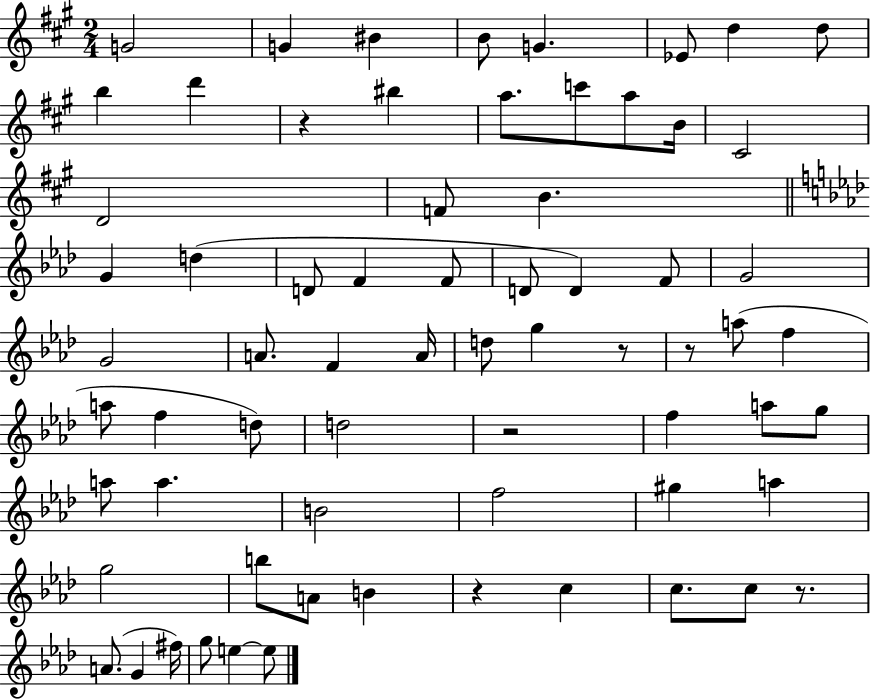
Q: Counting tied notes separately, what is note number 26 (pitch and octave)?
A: D4